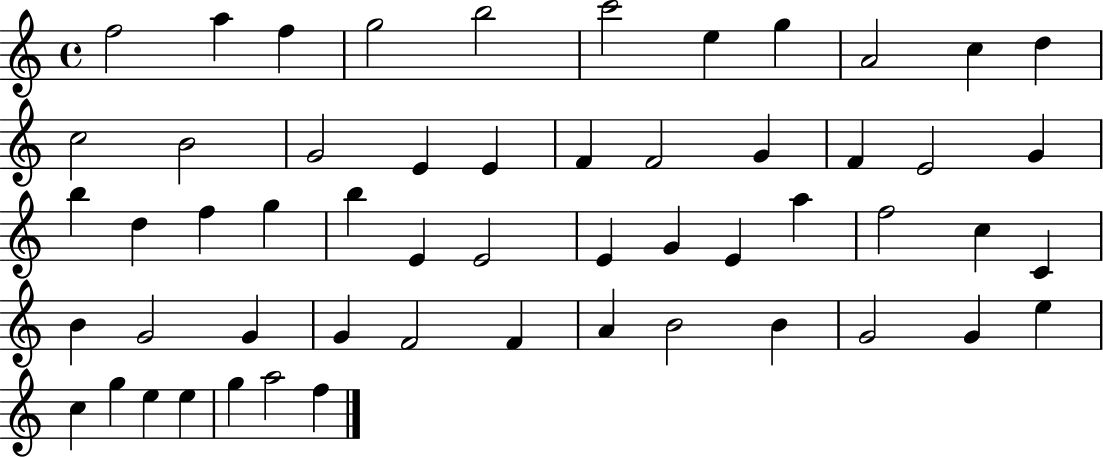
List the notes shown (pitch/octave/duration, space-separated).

F5/h A5/q F5/q G5/h B5/h C6/h E5/q G5/q A4/h C5/q D5/q C5/h B4/h G4/h E4/q E4/q F4/q F4/h G4/q F4/q E4/h G4/q B5/q D5/q F5/q G5/q B5/q E4/q E4/h E4/q G4/q E4/q A5/q F5/h C5/q C4/q B4/q G4/h G4/q G4/q F4/h F4/q A4/q B4/h B4/q G4/h G4/q E5/q C5/q G5/q E5/q E5/q G5/q A5/h F5/q